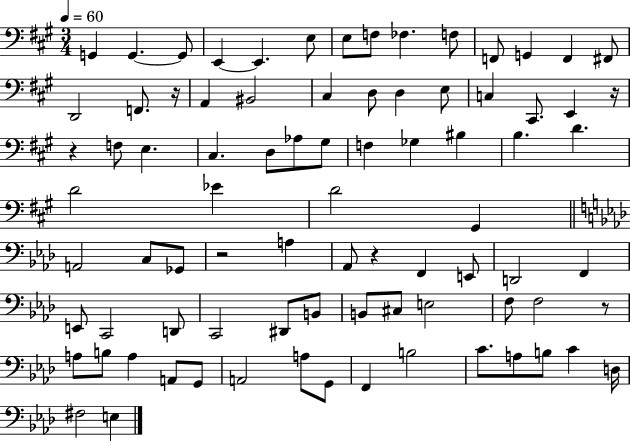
{
  \clef bass
  \numericTimeSignature
  \time 3/4
  \key a \major
  \tempo 4 = 60
  g,4 g,4.~ g,8 | e,4~ e,4. e8 | e8 f8 fes4. f8 | f,8 g,4 f,4 fis,8 | \break d,2 f,8. r16 | a,4 bis,2 | cis4 d8 d4 e8 | c4 cis,8. e,4 r16 | \break r4 f8 e4. | cis4. d8 aes8 gis8 | f4 ges4 bis4 | b4. d'4. | \break d'2 ees'4 | d'2 gis,4 | \bar "||" \break \key f \minor a,2 c8 ges,8 | r2 a4 | aes,8 r4 f,4 e,8 | d,2 f,4 | \break e,8 c,2 d,8 | c,2 dis,8 b,8 | b,8 cis8 e2 | f8 f2 r8 | \break a8 b8 a4 a,8 g,8 | a,2 a8 g,8 | f,4 b2 | c'8. a8 b8 c'4 d16 | \break fis2 e4 | \bar "|."
}